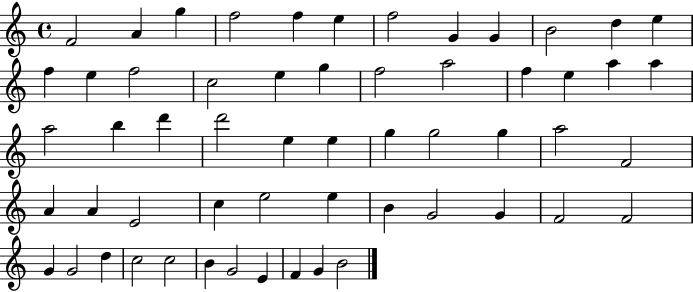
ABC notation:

X:1
T:
M:C
L:1/8
K:C
F4 A2 g2 | f4 f2 e2 | f4 G2 G2 | B4 d2 e2 |
f2 e2 f4 | c4 e2 g2 | f4 a4 | f2 e2 a2 a2 |
a4 b2 d'2 | d'4 e2 e2 | g2 g4 g2 | a4 F4 |
A2 A2 E4 | c2 e4 e2 | B2 G4 G2 | F4 F4 |
G2 G4 d2 | c4 c4 | B2 G4 E2 | F2 G2 B4 |]